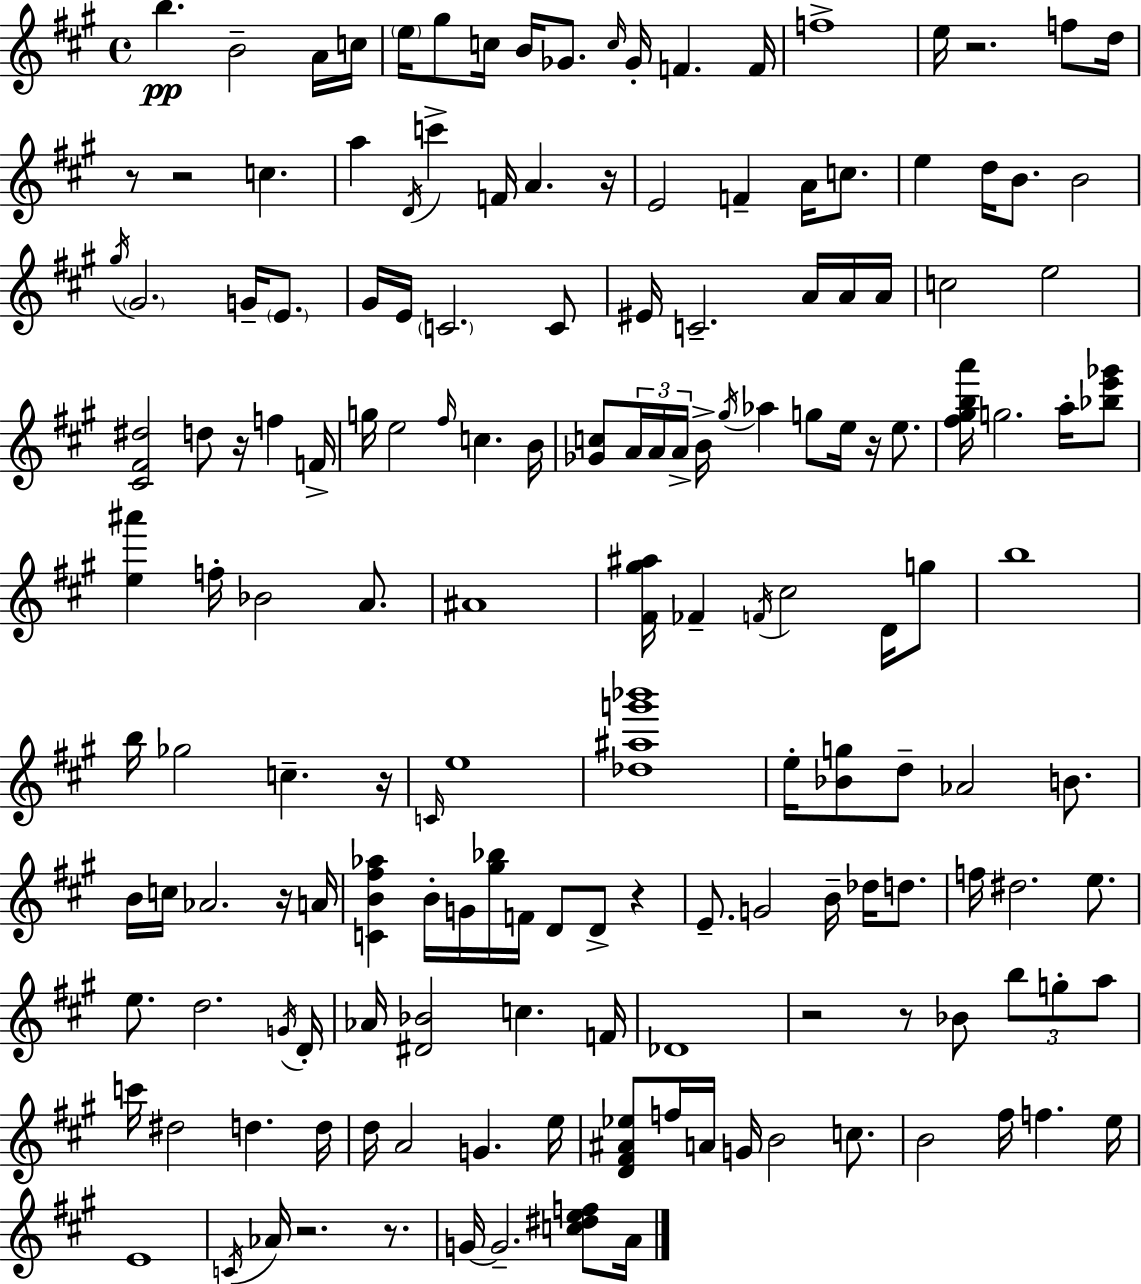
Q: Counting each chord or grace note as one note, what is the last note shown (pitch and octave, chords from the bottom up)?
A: A4